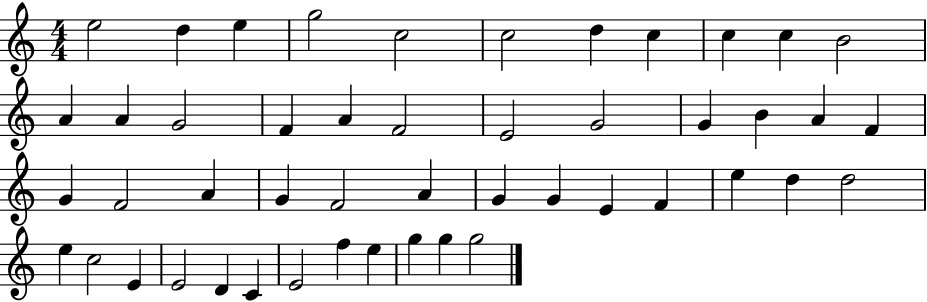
X:1
T:
M:4/4
L:1/8
K:C
e4 d2 e2 | g4 c4 | c4 d2 c2 | c2 c2 B4 |
A2 A2 G4 | F2 A2 F4 | E4 G4 | G2 B2 A2 F2 |
G2 F4 A2 | G2 F4 A2 | G2 G2 E2 F2 | e2 d2 d4 |
e2 c4 E2 | E4 D2 C2 | E4 f2 e2 | g2 g2 g4 |]